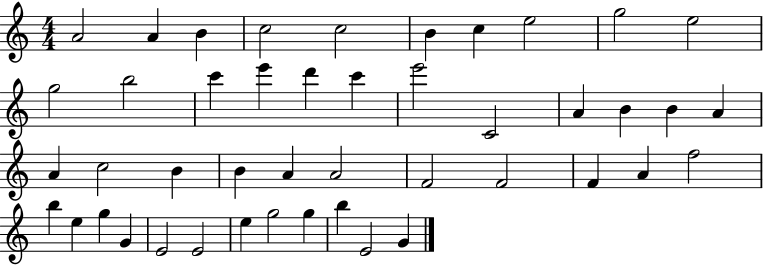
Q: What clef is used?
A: treble